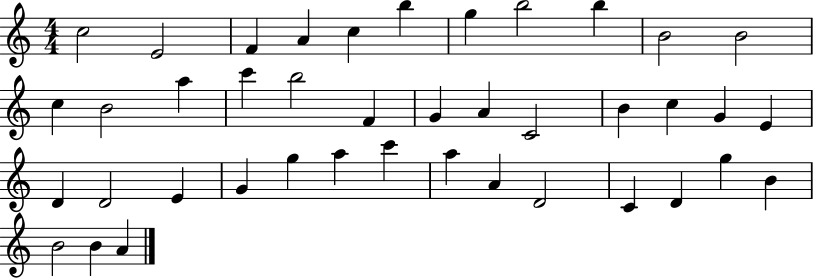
C5/h E4/h F4/q A4/q C5/q B5/q G5/q B5/h B5/q B4/h B4/h C5/q B4/h A5/q C6/q B5/h F4/q G4/q A4/q C4/h B4/q C5/q G4/q E4/q D4/q D4/h E4/q G4/q G5/q A5/q C6/q A5/q A4/q D4/h C4/q D4/q G5/q B4/q B4/h B4/q A4/q